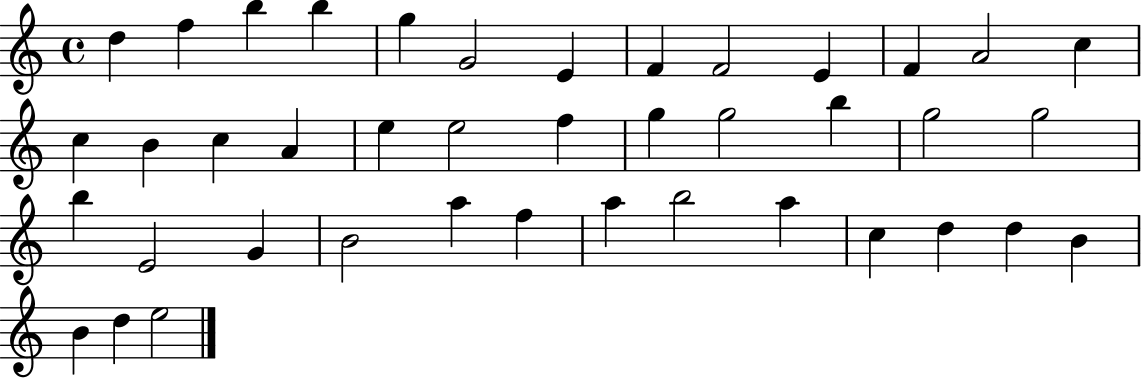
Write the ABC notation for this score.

X:1
T:
M:C
L:1/8
K:C
d2 f2 b2 b2 | g2 G4 E2 | F2 F4 E2 | F2 A4 c2 |
c2 B2 c2 A2 | e2 e4 f2 | g2 g4 b2 | g4 g4 |
b2 E4 G2 | B4 a2 f2 | a2 b4 a2 | c2 d2 d2 B2 |
B2 d2 e4 |]